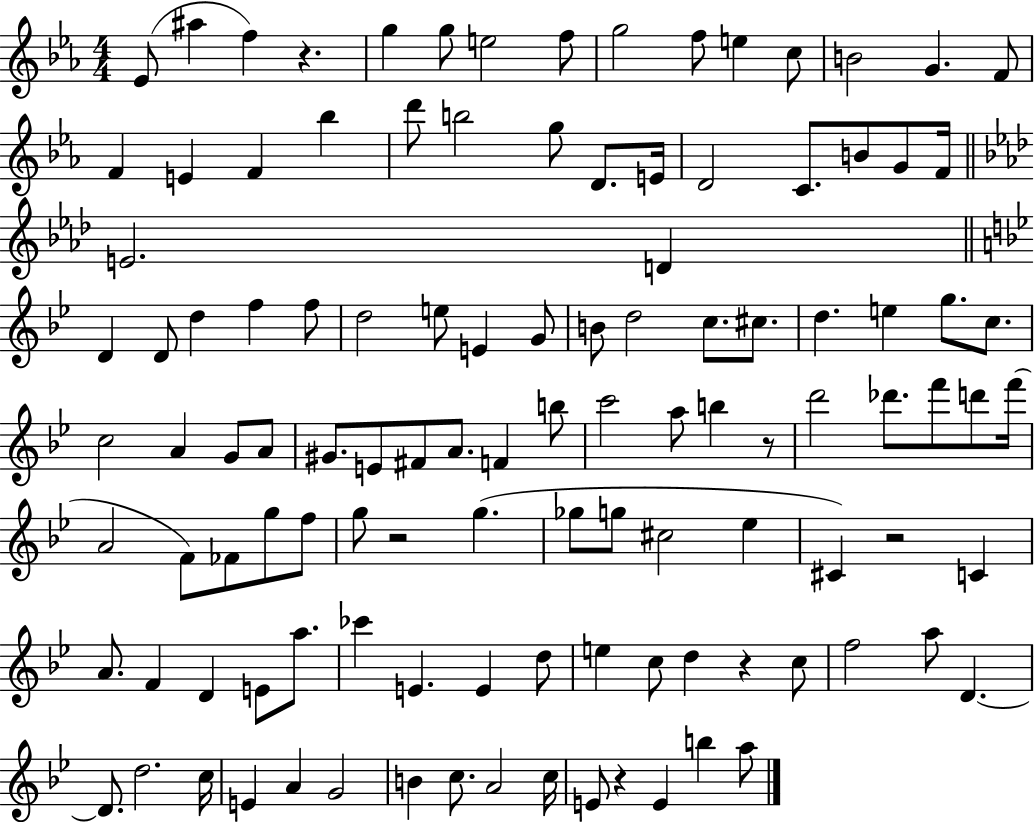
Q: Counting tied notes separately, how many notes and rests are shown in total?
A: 114